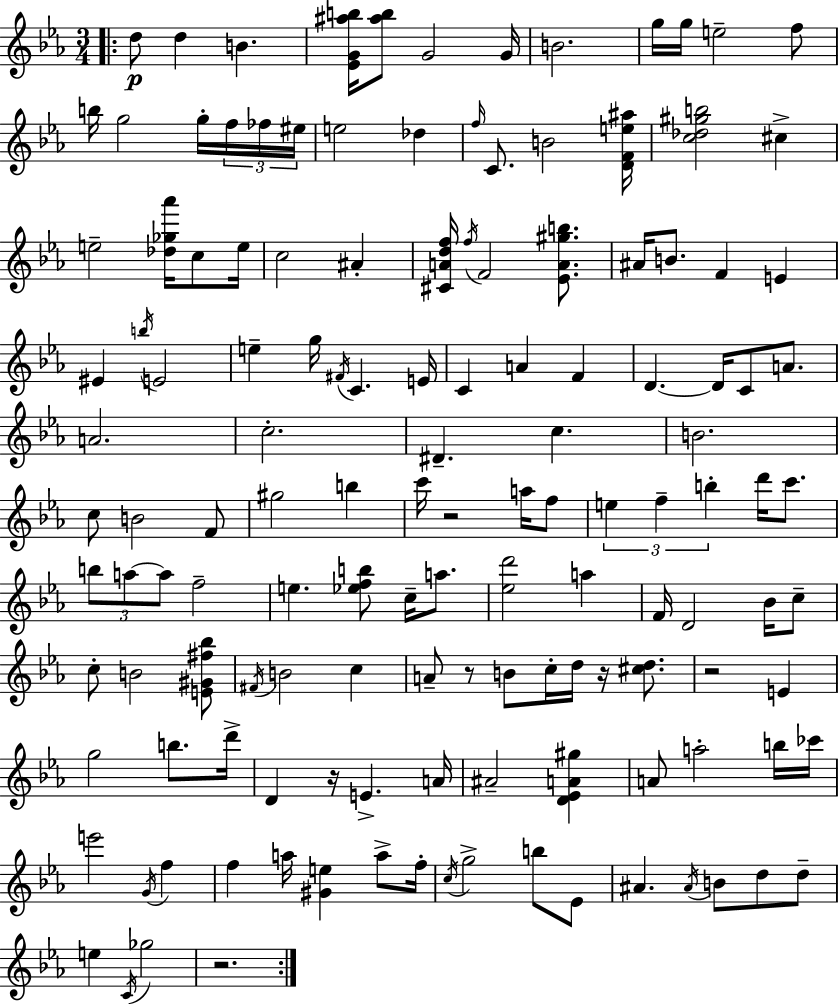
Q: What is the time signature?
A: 3/4